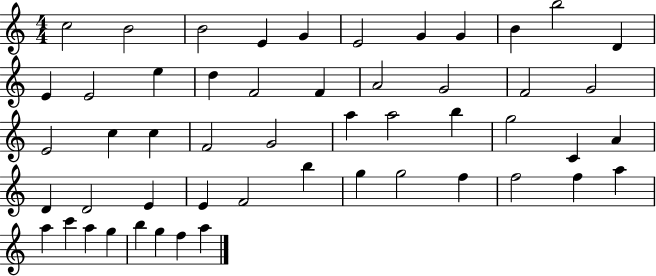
C5/h B4/h B4/h E4/q G4/q E4/h G4/q G4/q B4/q B5/h D4/q E4/q E4/h E5/q D5/q F4/h F4/q A4/h G4/h F4/h G4/h E4/h C5/q C5/q F4/h G4/h A5/q A5/h B5/q G5/h C4/q A4/q D4/q D4/h E4/q E4/q F4/h B5/q G5/q G5/h F5/q F5/h F5/q A5/q A5/q C6/q A5/q G5/q B5/q G5/q F5/q A5/q